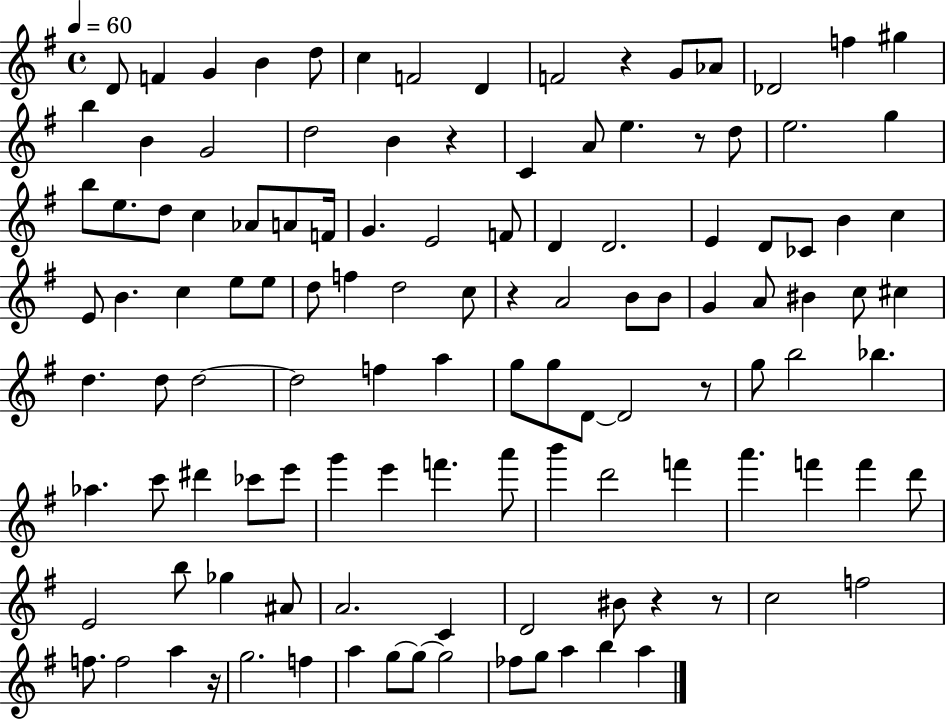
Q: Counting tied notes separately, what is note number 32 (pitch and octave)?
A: F4